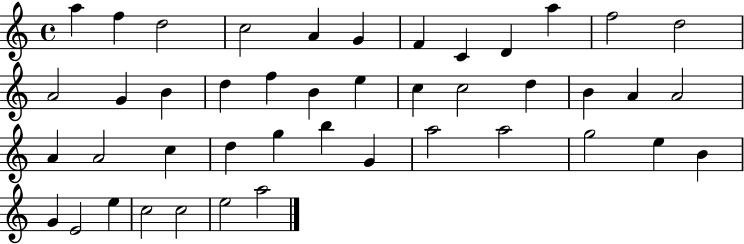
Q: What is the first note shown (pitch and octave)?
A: A5